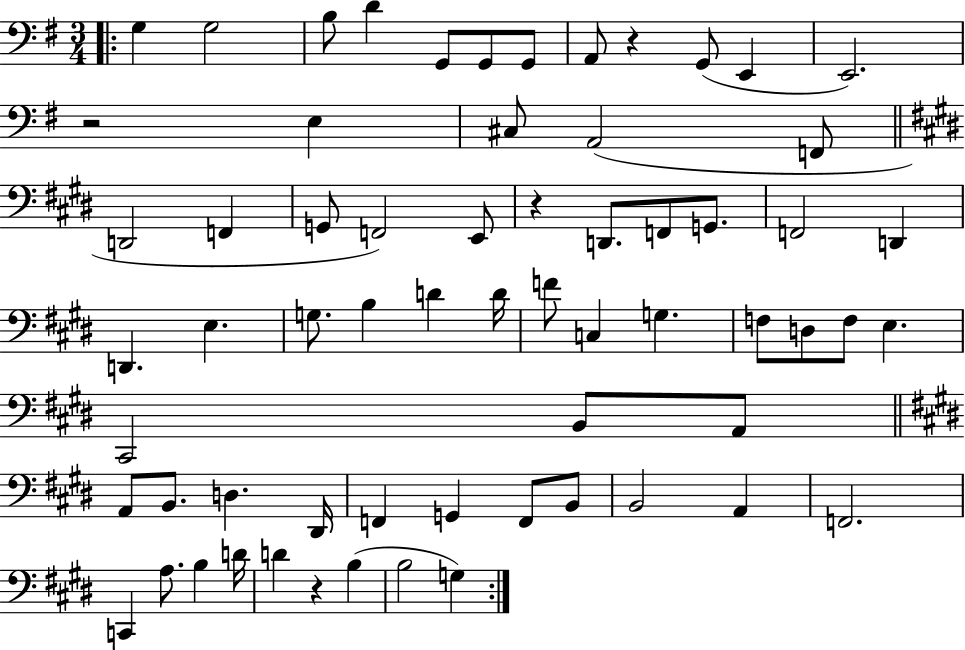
{
  \clef bass
  \numericTimeSignature
  \time 3/4
  \key g \major
  \repeat volta 2 { \bar ".|:" g4 g2 | b8 d'4 g,8 g,8 g,8 | a,8 r4 g,8( e,4 | e,2.) | \break r2 e4 | cis8 a,2( f,8 | \bar "||" \break \key e \major d,2 f,4 | g,8 f,2) e,8 | r4 d,8. f,8 g,8. | f,2 d,4 | \break d,4. e4. | g8. b4 d'4 d'16 | f'8 c4 g4. | f8 d8 f8 e4. | \break cis,2 b,8 a,8 | \bar "||" \break \key e \major a,8 b,8. d4. dis,16 | f,4 g,4 f,8 b,8 | b,2 a,4 | f,2. | \break c,4 a8. b4 d'16 | d'4 r4 b4( | b2 g4) | }
}